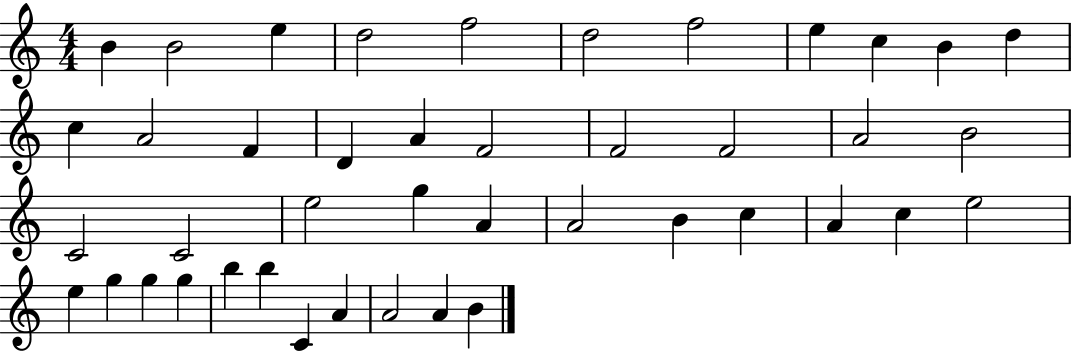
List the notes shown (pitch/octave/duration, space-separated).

B4/q B4/h E5/q D5/h F5/h D5/h F5/h E5/q C5/q B4/q D5/q C5/q A4/h F4/q D4/q A4/q F4/h F4/h F4/h A4/h B4/h C4/h C4/h E5/h G5/q A4/q A4/h B4/q C5/q A4/q C5/q E5/h E5/q G5/q G5/q G5/q B5/q B5/q C4/q A4/q A4/h A4/q B4/q